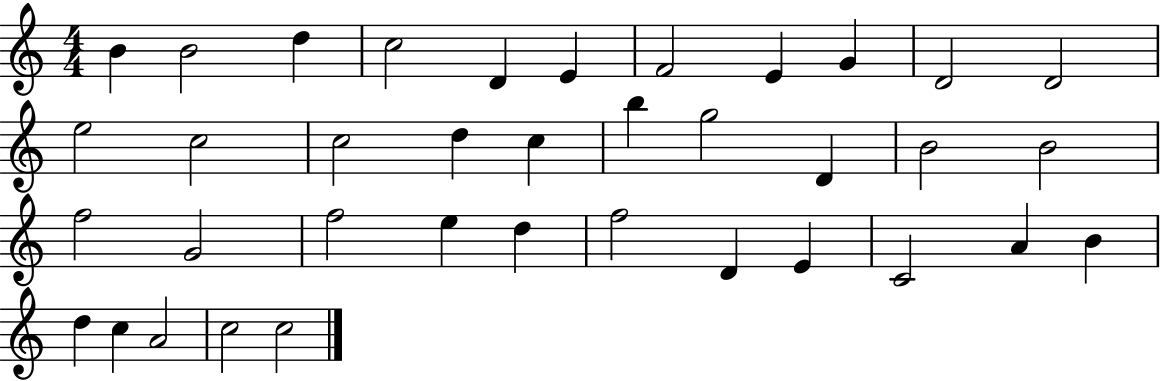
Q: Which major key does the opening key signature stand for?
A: C major